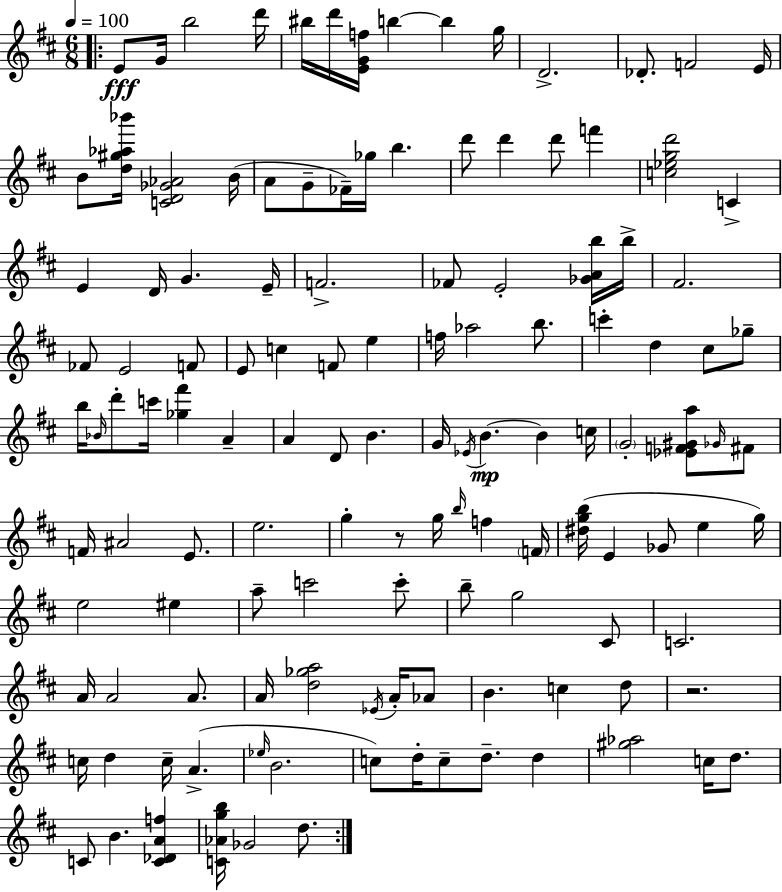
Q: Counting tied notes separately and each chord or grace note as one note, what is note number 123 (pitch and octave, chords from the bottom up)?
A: [C4,Ab4,G5,B5]